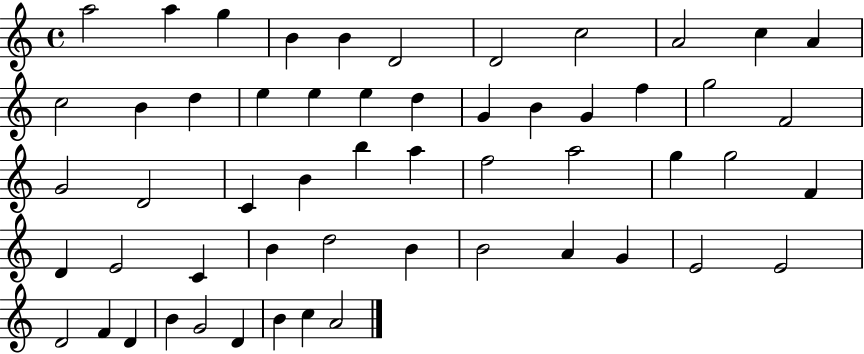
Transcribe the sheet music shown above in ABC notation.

X:1
T:
M:C
L:1/8
K:C
a4 a2 g2 | B2 B2 D4 | D4 c4 | A4 c2 A2 |
c4 B2 d2 | e2 e2 e2 d2 | G2 B2 G2 f2 | g4 F4 |
G4 D4 | C2 B2 b2 a2 | f4 a4 | g2 g4 F2 |
D2 E4 C2 | B2 d4 B2 | B4 A2 G2 | E4 E4 |
D4 F2 D2 | B2 G4 D2 | B2 c2 A4 |]